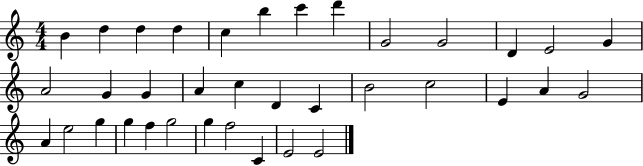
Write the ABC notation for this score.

X:1
T:
M:4/4
L:1/8
K:C
B2 d2 d2 d2 | c2 b2 c'2 d'2 | G4 G4 | D2 E4 G2 |
A4 G2 G2 | A2 c2 D2 C2 | B4 c4 | E2 A2 G4 |
A2 e4 g2 | g2 f2 g4 | g2 f4 C2 | E4 E4 |]